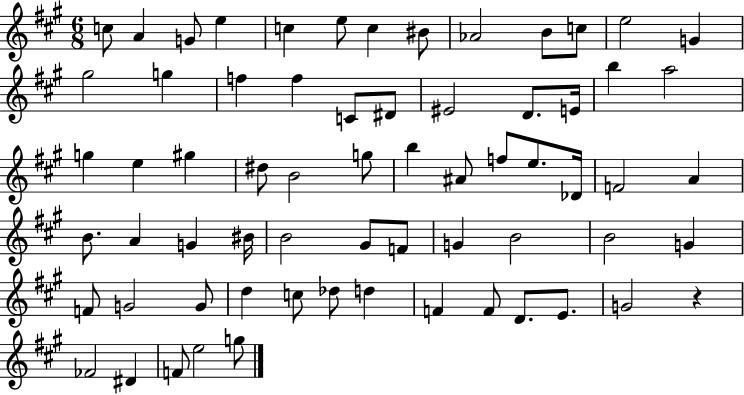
X:1
T:
M:6/8
L:1/8
K:A
=c A2 =G e2 | =c2 e =c2 ^B | _A4 B =c | e4 =G2 |
g4 =g2 | =f2 =f2 =C ^D | ^E4 D3/2 =E/2 | b2 a4 |
=g2 e2 ^g2 | ^d B4 =g | b2 ^A =f e3/2 _D/2 | =F4 A2 |
B3/2 A2 =G2 ^B/2 | B4 G =F | =G2 B4 | B4 =G2 |
=F =G4 =G | d2 =c _d =d2 | =F2 =F D3/2 E3/2 | =G4 z2 |
_F4 ^D2 | =F e4 =g |]